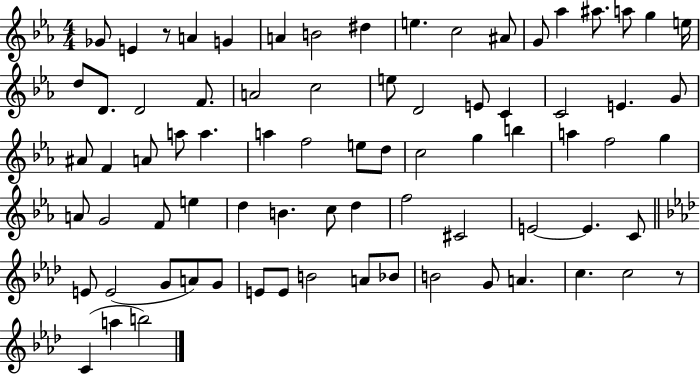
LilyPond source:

{
  \clef treble
  \numericTimeSignature
  \time 4/4
  \key ees \major
  ges'8 e'4 r8 a'4 g'4 | a'4 b'2 dis''4 | e''4. c''2 ais'8 | g'8 aes''4 ais''8. a''8 g''4 e''16 | \break d''8 d'8. d'2 f'8. | a'2 c''2 | e''8 d'2 e'8 c'4 | c'2 e'4. g'8 | \break ais'8 f'4 a'8 a''8 a''4. | a''4 f''2 e''8 d''8 | c''2 g''4 b''4 | a''4 f''2 g''4 | \break a'8 g'2 f'8 e''4 | d''4 b'4. c''8 d''4 | f''2 cis'2 | e'2~ e'4. c'8 | \break \bar "||" \break \key f \minor e'8 e'2( g'8 a'8) g'8 | e'8 e'8 b'2 a'8 bes'8 | b'2 g'8 a'4. | c''4. c''2 r8 | \break c'4( a''4 b''2) | \bar "|."
}